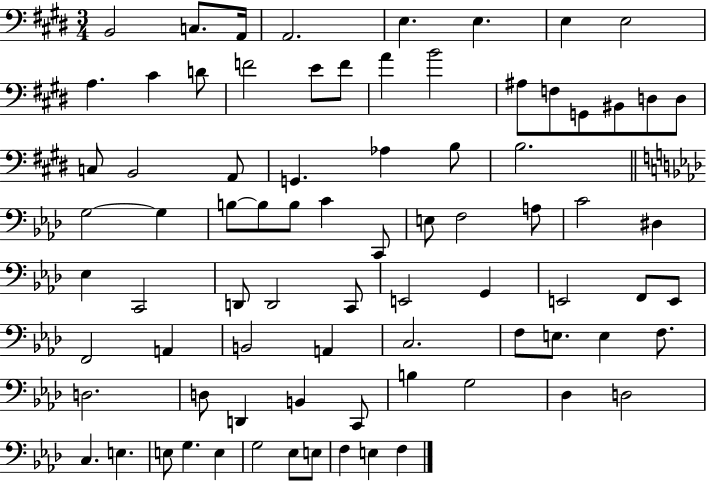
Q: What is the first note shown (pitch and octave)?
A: B2